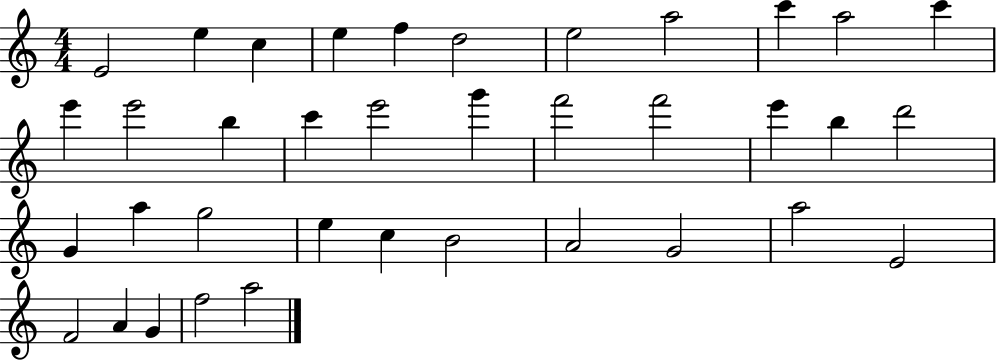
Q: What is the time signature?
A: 4/4